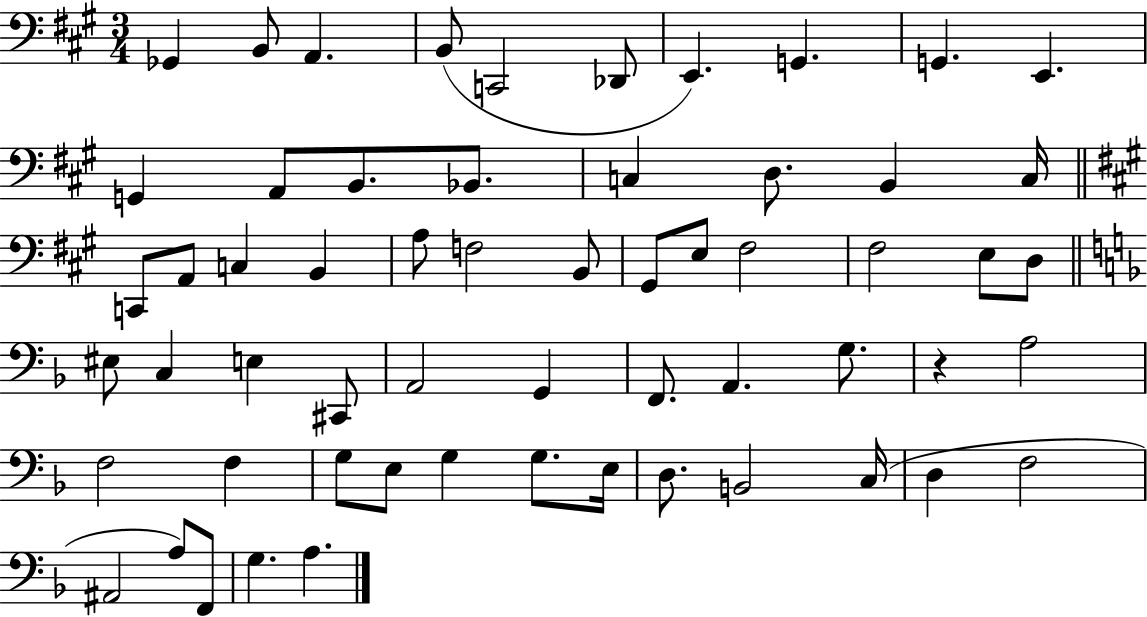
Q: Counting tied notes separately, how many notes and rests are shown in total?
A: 59